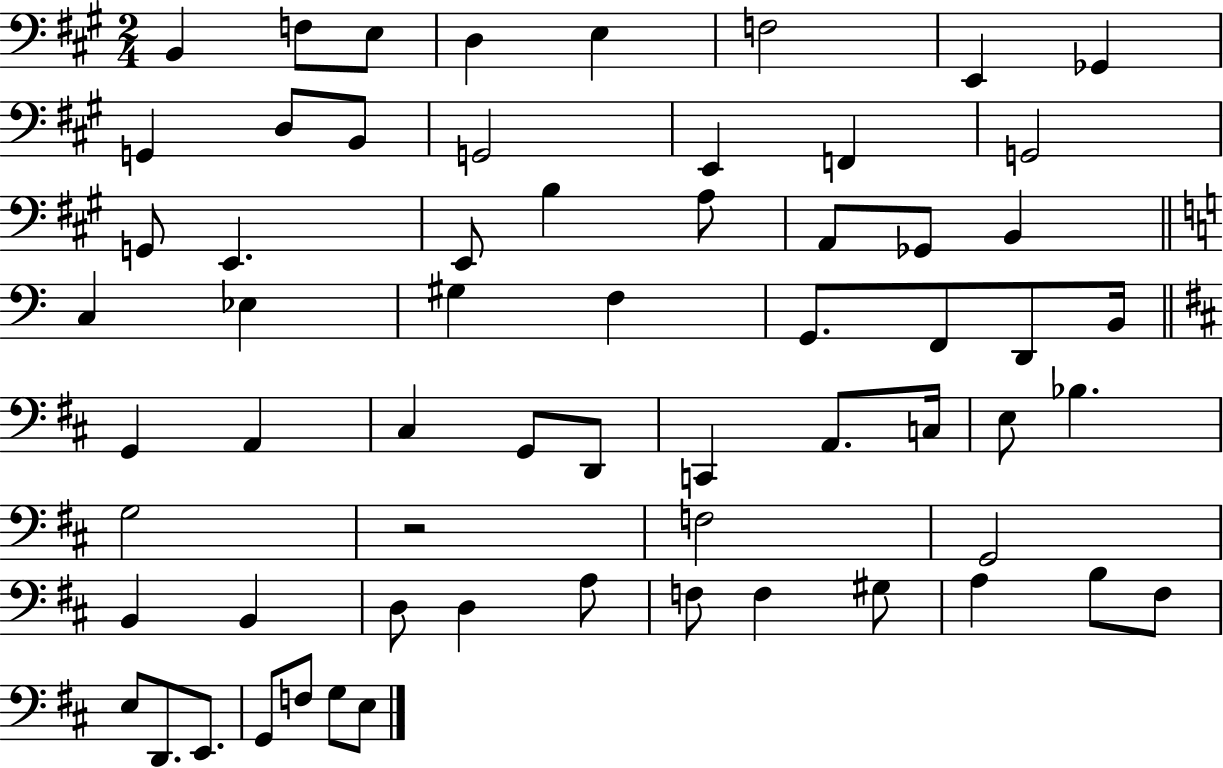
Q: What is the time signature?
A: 2/4